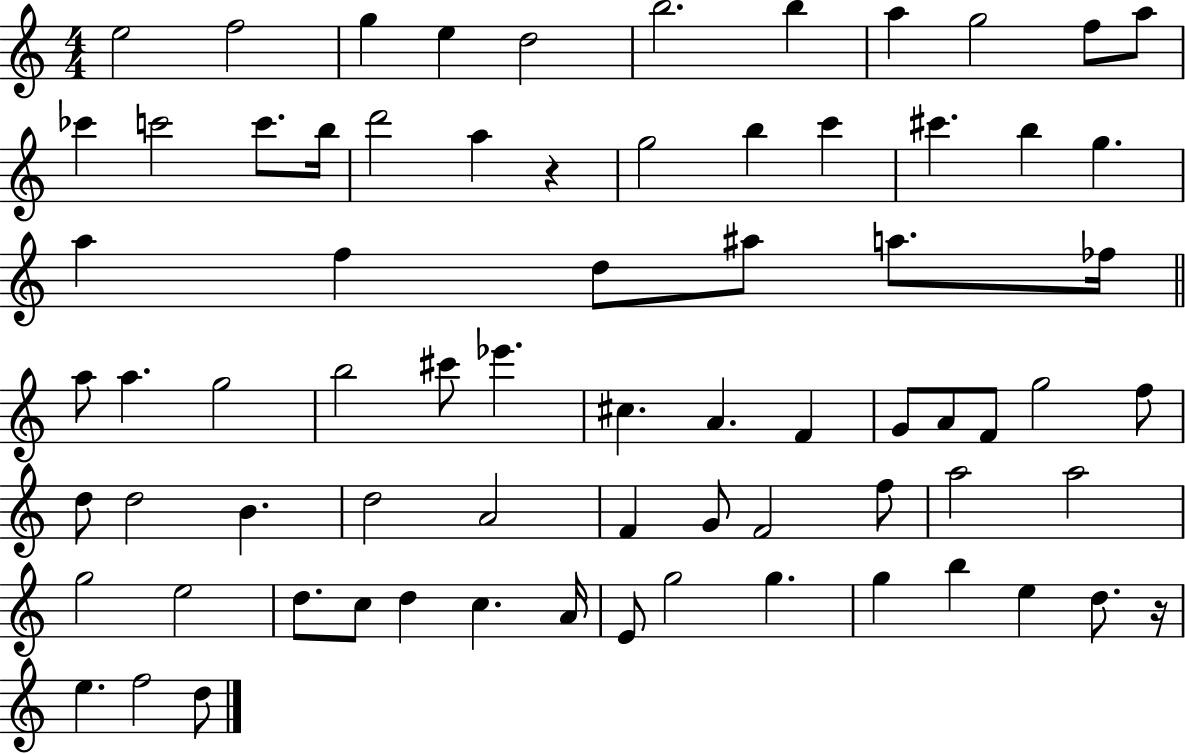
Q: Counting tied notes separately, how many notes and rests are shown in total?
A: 73